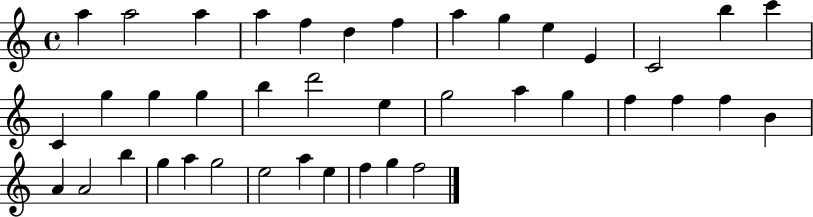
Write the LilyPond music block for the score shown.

{
  \clef treble
  \time 4/4
  \defaultTimeSignature
  \key c \major
  a''4 a''2 a''4 | a''4 f''4 d''4 f''4 | a''4 g''4 e''4 e'4 | c'2 b''4 c'''4 | \break c'4 g''4 g''4 g''4 | b''4 d'''2 e''4 | g''2 a''4 g''4 | f''4 f''4 f''4 b'4 | \break a'4 a'2 b''4 | g''4 a''4 g''2 | e''2 a''4 e''4 | f''4 g''4 f''2 | \break \bar "|."
}